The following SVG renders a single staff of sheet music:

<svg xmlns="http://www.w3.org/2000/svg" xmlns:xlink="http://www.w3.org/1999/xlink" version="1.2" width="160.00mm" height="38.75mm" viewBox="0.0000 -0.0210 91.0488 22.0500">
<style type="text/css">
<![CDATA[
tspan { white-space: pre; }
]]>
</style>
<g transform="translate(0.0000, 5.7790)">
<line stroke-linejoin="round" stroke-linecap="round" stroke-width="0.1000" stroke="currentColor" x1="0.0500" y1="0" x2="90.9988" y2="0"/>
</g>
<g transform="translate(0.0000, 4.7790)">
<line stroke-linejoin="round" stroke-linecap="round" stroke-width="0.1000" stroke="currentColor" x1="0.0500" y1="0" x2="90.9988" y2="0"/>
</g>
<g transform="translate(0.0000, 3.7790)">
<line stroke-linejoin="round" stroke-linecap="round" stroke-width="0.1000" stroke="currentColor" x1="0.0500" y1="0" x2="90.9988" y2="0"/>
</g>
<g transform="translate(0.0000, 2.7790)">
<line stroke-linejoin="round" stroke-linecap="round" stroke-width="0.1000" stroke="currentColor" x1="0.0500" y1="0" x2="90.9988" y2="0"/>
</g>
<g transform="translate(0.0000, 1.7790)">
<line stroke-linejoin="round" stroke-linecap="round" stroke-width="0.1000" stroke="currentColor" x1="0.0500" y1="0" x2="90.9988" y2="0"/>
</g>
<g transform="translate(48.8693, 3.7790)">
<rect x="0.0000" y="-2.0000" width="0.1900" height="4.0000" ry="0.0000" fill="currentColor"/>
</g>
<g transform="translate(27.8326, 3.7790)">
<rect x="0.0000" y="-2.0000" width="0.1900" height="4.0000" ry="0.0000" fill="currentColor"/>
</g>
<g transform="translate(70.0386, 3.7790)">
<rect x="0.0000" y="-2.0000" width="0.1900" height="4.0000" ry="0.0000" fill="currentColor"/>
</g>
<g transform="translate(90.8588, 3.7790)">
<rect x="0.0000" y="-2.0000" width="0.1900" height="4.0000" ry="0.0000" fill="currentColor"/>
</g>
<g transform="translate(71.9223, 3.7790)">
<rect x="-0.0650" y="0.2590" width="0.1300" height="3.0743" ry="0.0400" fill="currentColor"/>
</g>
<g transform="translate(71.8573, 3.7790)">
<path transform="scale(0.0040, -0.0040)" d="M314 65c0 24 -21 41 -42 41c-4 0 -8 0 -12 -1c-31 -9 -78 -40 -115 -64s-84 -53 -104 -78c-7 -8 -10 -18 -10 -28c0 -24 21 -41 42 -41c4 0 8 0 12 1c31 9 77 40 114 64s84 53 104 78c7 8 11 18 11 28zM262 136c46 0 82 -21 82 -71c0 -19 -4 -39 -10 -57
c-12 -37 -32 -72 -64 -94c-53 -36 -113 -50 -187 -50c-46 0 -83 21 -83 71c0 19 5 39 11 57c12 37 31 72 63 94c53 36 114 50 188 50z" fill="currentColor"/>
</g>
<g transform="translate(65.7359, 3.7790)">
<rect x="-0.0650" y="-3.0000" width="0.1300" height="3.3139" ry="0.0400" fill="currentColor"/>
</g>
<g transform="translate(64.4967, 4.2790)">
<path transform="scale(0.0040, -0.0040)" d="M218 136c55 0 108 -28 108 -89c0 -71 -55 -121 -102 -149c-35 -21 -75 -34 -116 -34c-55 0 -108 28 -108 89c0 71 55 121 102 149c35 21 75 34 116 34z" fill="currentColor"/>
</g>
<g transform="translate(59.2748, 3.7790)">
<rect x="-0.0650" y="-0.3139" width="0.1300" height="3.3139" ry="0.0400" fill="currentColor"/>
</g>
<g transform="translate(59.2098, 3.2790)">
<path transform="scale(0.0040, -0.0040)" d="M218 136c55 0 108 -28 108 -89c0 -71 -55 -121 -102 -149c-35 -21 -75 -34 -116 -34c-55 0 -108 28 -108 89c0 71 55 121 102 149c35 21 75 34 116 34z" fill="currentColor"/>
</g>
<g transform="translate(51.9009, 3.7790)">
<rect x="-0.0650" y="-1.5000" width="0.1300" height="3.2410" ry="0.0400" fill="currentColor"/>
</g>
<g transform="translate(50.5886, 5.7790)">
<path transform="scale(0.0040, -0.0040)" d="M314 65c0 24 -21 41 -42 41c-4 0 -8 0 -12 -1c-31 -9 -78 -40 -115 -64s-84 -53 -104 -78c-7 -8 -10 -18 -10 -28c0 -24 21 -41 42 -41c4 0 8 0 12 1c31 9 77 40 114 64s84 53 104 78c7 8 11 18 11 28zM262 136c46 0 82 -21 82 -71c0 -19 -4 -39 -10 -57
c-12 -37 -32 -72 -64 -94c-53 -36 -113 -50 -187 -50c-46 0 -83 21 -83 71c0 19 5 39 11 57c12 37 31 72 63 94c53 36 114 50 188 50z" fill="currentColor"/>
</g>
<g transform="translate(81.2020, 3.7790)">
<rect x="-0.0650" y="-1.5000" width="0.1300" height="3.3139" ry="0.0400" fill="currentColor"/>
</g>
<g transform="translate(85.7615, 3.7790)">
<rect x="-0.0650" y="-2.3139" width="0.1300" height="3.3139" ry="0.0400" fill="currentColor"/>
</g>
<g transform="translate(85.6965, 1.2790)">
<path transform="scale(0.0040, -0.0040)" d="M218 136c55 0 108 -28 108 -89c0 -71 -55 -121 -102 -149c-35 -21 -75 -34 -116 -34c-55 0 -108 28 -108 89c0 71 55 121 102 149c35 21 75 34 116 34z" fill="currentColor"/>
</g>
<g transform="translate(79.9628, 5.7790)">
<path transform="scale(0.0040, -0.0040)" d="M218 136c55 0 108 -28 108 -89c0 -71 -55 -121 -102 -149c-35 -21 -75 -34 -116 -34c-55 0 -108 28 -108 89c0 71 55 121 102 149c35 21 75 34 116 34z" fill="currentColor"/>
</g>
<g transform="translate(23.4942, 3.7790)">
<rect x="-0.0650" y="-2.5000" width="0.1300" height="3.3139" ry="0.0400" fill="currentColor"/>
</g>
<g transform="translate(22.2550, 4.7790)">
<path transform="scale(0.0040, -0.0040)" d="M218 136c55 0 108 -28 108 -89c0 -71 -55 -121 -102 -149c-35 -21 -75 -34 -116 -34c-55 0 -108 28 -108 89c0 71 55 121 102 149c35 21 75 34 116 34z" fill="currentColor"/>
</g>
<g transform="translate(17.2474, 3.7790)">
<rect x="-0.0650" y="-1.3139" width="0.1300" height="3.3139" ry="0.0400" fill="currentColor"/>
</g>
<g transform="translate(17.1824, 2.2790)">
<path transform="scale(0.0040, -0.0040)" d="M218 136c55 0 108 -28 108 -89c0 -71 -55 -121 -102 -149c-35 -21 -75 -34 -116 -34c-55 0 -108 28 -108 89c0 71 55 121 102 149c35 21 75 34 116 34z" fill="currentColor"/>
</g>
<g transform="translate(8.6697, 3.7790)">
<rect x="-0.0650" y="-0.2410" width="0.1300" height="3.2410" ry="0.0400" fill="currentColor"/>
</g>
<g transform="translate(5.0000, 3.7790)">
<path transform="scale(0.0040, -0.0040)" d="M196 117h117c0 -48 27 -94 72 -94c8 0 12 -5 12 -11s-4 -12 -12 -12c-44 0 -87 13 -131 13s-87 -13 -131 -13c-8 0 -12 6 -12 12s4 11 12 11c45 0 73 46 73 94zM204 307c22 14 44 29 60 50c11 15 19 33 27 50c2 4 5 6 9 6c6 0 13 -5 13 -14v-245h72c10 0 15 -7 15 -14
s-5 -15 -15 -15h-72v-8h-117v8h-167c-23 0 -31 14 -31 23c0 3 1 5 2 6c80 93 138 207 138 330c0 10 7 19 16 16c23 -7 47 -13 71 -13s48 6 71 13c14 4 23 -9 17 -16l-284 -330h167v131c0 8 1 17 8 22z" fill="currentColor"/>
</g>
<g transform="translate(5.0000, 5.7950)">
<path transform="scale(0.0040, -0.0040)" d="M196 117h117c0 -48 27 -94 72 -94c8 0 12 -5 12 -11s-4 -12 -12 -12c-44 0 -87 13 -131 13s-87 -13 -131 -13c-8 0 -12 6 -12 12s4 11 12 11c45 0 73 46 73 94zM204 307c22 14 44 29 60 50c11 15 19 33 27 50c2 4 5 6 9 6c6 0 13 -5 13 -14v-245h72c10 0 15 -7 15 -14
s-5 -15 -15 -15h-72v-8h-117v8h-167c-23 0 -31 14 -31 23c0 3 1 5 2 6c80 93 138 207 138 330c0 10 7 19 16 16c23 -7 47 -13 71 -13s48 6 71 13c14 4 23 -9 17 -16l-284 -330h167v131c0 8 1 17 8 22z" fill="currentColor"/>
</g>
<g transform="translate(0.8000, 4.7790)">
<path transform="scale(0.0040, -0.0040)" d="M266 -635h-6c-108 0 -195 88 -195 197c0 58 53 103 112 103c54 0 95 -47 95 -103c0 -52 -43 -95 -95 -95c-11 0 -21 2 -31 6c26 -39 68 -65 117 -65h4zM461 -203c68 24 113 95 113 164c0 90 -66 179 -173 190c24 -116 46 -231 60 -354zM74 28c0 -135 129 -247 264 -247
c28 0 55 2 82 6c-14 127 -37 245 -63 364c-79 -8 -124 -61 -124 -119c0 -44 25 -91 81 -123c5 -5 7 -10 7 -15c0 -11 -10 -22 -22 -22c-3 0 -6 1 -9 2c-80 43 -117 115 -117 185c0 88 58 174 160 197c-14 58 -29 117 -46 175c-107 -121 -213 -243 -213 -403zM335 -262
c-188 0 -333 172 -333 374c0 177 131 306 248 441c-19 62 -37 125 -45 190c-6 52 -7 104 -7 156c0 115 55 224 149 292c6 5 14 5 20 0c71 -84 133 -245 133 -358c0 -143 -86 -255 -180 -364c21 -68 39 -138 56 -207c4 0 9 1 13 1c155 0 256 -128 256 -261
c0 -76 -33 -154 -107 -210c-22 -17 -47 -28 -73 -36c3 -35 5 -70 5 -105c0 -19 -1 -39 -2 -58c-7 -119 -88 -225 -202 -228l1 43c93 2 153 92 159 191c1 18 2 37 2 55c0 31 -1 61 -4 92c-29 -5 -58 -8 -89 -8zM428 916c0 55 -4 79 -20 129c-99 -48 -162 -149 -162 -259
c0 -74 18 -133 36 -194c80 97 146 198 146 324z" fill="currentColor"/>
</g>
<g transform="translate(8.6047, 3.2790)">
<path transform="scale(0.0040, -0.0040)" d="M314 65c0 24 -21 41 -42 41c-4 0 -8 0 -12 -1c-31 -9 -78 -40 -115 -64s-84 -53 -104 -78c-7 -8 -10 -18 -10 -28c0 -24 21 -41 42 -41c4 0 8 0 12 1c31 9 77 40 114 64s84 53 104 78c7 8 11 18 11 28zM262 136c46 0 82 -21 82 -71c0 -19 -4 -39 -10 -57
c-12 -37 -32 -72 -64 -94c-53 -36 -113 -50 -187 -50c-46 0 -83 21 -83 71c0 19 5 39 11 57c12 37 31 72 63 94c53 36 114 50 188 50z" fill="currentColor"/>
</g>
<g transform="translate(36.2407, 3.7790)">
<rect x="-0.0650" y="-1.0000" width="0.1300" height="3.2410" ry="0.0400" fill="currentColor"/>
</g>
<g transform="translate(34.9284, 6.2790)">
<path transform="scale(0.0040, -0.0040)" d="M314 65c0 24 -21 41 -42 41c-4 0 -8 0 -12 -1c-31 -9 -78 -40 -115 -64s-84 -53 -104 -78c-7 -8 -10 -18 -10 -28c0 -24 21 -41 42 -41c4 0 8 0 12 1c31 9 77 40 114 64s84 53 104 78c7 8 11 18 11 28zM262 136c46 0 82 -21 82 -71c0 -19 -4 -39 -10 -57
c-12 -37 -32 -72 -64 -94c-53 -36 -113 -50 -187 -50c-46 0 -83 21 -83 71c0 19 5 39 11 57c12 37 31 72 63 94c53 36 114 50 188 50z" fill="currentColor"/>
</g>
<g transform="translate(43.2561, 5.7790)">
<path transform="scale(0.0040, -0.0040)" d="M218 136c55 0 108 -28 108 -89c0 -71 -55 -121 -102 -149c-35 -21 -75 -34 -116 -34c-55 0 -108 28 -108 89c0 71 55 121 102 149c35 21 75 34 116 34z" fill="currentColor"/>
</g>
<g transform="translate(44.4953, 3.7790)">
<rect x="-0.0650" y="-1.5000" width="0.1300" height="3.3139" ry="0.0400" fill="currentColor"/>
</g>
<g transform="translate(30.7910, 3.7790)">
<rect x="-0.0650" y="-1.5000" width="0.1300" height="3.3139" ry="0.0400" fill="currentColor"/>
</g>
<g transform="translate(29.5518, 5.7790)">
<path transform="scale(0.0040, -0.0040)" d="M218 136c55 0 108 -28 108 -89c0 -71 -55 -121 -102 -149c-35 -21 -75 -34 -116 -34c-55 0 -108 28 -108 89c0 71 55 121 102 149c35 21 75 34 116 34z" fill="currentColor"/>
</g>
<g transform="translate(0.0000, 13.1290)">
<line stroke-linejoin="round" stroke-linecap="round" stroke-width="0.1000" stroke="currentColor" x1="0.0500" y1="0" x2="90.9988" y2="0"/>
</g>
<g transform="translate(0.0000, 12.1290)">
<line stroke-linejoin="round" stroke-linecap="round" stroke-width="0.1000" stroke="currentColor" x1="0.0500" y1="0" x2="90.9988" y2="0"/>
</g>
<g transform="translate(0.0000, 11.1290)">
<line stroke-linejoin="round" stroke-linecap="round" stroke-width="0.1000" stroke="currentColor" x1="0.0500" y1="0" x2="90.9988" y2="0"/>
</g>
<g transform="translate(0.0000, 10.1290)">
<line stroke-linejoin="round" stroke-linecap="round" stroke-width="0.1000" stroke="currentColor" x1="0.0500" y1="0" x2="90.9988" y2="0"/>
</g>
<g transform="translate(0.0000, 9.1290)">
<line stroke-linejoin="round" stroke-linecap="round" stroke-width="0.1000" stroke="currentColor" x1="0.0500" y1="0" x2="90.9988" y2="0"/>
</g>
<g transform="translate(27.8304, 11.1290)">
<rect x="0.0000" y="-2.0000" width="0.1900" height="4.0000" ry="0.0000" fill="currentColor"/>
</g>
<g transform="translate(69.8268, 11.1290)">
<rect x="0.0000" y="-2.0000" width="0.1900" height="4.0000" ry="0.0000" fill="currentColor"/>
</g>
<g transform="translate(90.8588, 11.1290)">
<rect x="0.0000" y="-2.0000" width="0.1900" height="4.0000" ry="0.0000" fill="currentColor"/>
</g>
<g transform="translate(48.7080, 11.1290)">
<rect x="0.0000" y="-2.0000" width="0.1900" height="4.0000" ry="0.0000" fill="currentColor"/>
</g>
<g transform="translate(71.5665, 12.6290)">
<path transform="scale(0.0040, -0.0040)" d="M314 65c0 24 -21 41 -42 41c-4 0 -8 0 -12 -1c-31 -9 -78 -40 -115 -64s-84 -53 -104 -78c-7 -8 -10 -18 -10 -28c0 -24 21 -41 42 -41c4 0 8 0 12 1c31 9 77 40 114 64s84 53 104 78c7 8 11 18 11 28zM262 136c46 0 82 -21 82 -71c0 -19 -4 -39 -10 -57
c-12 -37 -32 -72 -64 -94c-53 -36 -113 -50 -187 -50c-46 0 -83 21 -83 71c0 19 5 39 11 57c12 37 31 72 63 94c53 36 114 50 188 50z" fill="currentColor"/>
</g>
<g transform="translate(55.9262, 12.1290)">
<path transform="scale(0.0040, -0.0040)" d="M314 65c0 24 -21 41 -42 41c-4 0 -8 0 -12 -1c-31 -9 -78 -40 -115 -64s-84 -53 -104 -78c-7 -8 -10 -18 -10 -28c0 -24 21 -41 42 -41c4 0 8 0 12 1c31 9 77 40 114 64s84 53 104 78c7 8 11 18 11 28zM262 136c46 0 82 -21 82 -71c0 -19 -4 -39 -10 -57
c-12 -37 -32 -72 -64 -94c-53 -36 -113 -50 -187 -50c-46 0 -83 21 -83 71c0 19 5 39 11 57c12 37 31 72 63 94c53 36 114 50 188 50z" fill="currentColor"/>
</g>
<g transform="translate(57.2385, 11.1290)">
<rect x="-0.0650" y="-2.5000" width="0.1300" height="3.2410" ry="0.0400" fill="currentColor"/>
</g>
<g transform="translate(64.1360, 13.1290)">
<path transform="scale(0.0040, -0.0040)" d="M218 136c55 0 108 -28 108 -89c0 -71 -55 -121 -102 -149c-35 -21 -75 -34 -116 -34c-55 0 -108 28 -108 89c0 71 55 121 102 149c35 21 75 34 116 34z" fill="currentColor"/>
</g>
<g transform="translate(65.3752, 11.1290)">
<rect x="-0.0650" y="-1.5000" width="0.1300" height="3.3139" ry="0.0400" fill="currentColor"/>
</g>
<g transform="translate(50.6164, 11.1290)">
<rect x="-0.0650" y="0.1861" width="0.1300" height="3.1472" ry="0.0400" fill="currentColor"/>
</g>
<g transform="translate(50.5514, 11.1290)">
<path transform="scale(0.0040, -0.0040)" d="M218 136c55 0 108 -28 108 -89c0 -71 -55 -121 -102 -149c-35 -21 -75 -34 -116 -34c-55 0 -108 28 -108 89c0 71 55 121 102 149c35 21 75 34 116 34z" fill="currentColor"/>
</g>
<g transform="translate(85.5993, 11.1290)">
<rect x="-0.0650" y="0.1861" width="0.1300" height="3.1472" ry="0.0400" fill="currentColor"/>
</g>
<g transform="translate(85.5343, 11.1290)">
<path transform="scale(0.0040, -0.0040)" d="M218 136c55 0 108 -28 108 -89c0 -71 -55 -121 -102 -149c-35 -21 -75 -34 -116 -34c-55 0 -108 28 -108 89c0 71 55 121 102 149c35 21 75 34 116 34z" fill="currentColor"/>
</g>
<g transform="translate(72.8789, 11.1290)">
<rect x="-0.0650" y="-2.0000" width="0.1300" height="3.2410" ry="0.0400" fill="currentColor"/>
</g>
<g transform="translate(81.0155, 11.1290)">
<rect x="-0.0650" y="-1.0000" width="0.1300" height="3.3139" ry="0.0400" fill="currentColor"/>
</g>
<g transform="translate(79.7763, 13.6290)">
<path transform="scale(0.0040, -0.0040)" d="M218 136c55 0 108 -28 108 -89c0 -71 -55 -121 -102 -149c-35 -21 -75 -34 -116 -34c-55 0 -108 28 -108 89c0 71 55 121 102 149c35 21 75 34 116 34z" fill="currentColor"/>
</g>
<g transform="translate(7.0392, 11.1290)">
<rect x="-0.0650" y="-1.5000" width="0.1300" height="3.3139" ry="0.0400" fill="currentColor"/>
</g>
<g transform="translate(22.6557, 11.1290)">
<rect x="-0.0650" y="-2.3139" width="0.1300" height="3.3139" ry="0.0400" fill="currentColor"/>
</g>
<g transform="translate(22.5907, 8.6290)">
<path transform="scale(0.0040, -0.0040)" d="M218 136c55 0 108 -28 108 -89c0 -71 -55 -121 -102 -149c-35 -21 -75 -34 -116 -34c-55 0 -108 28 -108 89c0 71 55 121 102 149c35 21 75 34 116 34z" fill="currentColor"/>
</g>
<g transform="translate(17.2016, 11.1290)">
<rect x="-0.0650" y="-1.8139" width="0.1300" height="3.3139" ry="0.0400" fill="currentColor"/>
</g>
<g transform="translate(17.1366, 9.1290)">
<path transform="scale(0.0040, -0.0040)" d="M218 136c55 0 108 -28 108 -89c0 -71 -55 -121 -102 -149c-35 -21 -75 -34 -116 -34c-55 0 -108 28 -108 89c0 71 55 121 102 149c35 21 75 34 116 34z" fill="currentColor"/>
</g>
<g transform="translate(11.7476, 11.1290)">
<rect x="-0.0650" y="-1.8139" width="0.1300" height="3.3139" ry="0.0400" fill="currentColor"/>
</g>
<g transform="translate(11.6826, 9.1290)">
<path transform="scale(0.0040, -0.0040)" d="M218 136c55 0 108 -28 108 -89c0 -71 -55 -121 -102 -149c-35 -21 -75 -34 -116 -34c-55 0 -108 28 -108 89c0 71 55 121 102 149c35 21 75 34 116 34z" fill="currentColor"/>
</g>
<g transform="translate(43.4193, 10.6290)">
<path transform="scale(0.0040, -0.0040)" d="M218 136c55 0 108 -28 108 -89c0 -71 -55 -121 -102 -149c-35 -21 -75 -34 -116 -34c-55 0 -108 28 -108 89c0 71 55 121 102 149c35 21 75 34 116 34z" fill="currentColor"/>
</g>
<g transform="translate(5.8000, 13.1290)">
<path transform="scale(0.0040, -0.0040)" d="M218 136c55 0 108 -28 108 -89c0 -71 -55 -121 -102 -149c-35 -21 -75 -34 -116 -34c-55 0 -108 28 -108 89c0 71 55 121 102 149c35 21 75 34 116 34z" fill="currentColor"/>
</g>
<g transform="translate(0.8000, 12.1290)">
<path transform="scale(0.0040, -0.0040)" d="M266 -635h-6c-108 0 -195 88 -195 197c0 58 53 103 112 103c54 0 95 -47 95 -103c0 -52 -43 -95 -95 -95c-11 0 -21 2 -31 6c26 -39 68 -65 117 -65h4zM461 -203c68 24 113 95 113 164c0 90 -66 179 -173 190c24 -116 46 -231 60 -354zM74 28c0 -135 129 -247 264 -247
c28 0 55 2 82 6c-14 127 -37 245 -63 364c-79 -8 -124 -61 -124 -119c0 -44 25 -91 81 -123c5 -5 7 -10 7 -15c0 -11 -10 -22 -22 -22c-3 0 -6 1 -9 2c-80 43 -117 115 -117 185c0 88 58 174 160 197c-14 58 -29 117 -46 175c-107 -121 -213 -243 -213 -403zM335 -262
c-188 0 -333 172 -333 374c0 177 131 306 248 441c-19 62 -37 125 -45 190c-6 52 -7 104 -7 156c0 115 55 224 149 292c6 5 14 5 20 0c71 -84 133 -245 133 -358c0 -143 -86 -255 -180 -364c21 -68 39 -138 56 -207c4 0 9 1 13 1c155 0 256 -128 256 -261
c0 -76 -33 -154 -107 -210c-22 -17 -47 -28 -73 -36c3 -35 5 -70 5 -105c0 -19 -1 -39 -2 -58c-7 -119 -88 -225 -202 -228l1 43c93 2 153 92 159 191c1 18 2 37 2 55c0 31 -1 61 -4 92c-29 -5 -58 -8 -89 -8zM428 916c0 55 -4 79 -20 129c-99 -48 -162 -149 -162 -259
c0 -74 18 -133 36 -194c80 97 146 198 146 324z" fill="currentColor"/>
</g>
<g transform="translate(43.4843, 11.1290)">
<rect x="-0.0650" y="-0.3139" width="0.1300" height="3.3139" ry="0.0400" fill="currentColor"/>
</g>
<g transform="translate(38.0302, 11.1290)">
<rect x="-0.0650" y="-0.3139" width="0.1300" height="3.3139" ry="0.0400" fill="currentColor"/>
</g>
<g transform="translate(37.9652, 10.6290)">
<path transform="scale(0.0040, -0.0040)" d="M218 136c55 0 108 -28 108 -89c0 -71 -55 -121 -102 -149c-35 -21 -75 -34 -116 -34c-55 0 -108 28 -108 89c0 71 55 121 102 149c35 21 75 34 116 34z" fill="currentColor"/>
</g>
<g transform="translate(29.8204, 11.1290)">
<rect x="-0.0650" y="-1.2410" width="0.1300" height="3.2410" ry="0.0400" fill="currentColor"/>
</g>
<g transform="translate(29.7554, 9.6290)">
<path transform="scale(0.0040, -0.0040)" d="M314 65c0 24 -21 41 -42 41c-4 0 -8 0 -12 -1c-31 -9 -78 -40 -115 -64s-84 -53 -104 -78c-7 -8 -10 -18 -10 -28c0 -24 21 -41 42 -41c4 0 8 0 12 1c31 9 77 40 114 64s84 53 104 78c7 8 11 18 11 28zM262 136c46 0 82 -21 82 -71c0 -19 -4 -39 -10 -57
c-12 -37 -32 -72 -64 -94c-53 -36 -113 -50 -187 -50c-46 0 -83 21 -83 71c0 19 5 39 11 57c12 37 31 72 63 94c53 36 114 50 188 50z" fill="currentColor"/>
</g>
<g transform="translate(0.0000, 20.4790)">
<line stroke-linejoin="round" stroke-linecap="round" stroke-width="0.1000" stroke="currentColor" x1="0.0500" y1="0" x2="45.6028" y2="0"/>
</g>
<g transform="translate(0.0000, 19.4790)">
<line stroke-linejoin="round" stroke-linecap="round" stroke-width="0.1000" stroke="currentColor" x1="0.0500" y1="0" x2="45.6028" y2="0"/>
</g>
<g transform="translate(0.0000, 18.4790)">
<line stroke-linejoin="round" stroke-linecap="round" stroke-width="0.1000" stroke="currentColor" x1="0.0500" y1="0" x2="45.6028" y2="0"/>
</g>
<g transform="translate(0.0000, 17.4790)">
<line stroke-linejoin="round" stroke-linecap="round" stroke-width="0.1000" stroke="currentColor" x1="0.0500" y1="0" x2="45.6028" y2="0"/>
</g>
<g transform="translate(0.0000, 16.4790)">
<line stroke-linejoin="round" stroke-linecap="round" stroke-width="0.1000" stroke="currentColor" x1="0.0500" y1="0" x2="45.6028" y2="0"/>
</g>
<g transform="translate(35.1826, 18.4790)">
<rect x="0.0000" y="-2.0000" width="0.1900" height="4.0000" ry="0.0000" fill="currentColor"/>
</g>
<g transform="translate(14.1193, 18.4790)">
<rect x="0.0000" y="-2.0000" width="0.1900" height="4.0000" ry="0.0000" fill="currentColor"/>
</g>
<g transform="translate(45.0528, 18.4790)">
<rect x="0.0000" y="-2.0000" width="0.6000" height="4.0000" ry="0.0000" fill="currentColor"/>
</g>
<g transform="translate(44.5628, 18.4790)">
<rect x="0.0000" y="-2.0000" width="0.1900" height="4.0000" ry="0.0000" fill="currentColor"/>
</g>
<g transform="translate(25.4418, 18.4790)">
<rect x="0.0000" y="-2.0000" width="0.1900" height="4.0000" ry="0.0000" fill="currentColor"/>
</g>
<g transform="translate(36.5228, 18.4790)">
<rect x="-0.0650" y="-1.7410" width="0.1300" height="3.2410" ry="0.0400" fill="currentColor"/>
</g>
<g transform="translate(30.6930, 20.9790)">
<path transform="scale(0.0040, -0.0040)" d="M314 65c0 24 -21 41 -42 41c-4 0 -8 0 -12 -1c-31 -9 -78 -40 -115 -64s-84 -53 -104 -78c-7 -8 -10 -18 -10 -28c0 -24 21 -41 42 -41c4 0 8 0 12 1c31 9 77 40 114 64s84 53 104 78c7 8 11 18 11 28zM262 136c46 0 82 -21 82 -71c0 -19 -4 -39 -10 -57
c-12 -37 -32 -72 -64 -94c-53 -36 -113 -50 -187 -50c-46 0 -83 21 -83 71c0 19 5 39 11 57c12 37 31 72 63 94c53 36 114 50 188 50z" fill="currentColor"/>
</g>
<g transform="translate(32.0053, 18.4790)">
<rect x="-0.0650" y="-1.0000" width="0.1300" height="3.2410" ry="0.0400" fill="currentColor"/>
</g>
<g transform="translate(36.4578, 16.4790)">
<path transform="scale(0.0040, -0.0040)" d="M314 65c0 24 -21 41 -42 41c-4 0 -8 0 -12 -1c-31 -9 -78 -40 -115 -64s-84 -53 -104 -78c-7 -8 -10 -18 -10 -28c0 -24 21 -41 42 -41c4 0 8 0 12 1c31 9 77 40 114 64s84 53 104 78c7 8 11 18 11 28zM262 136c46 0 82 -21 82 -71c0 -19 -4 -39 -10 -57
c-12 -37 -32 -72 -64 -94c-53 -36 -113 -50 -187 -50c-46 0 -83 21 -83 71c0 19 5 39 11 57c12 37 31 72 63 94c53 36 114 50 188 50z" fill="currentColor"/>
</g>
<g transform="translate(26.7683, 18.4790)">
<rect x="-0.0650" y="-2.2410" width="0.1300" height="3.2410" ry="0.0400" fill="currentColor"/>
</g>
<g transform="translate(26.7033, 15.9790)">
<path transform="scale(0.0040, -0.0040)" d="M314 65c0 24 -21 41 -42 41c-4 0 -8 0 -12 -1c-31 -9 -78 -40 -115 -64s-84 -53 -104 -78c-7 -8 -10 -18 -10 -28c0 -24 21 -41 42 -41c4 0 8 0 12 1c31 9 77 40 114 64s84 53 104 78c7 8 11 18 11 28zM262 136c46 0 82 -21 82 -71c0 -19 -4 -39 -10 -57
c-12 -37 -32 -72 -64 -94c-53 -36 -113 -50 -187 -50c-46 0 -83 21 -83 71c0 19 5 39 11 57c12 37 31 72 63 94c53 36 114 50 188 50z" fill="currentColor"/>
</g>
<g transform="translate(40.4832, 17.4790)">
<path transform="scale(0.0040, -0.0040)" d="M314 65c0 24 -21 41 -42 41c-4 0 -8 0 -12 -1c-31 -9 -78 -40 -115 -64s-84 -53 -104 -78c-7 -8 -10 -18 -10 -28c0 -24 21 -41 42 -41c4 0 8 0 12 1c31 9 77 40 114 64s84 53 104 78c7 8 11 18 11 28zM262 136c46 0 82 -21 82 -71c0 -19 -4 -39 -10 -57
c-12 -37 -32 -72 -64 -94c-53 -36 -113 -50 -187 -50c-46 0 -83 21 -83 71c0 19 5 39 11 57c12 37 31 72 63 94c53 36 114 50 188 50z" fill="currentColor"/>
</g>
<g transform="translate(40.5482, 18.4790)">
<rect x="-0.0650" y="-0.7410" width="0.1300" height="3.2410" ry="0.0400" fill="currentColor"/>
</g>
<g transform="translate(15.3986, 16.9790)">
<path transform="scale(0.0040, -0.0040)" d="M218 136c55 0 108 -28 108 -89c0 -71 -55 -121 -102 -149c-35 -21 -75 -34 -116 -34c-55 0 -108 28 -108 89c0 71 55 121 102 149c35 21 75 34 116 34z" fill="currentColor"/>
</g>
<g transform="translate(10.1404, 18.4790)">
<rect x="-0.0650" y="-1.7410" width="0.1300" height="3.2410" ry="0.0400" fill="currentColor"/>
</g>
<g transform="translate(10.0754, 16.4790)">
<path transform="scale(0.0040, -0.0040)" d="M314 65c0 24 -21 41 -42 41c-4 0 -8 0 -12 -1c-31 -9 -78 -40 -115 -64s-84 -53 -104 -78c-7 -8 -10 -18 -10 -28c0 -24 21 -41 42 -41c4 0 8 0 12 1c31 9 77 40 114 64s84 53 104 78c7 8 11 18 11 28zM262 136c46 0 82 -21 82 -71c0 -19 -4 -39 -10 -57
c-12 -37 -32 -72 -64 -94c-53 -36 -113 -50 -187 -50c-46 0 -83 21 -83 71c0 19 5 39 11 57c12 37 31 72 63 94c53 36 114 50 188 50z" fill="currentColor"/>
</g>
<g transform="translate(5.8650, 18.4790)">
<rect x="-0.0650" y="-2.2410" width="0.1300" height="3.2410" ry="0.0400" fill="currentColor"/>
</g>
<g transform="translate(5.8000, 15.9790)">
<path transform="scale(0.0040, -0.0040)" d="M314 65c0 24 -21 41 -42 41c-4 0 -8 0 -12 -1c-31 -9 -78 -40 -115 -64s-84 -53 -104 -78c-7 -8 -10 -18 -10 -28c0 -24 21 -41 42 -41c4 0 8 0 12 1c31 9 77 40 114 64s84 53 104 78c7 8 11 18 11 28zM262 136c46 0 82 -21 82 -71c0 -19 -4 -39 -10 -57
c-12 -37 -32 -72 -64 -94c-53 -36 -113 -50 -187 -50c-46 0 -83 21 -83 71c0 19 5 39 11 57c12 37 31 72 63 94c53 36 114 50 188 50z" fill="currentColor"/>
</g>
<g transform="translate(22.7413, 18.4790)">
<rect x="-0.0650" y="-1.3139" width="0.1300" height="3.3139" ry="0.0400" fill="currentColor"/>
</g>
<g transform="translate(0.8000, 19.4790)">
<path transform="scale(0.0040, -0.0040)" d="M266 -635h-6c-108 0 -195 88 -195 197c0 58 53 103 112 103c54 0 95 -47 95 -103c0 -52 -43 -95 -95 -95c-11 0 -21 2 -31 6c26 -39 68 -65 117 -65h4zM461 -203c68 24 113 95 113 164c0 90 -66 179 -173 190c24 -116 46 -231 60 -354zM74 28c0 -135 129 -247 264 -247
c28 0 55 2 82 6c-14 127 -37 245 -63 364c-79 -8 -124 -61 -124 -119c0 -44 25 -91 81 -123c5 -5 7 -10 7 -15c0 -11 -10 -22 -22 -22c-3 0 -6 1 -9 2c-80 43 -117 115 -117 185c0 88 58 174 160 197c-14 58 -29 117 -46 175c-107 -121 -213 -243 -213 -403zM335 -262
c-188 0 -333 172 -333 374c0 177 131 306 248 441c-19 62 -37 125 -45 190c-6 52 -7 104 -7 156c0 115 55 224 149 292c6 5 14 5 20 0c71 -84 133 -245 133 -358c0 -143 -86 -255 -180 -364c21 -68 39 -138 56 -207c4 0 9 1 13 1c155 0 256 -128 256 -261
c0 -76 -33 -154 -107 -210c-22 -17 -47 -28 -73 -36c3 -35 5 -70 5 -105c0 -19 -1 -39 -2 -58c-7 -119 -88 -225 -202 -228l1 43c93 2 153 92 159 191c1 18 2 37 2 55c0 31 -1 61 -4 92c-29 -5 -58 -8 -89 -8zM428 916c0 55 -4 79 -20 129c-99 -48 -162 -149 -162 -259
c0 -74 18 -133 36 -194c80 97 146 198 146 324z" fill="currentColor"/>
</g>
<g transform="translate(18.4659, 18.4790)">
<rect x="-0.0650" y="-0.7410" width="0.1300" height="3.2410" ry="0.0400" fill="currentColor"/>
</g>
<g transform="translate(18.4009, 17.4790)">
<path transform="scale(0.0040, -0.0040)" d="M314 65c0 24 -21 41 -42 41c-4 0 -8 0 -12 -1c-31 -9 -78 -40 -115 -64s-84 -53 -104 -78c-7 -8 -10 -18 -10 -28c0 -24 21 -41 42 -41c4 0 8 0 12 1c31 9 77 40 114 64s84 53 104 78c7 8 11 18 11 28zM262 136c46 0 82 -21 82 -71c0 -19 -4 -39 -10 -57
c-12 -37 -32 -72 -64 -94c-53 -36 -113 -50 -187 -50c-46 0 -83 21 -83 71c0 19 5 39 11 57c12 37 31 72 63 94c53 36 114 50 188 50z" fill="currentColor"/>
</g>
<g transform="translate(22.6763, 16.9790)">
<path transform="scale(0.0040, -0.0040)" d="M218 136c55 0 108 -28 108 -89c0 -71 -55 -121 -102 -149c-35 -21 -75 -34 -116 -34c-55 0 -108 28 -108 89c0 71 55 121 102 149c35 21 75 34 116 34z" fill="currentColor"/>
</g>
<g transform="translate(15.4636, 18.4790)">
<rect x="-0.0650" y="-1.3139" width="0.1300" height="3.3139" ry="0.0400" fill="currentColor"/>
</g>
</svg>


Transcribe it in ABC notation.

X:1
T:
M:4/4
L:1/8
K:C
c4 e2 G2 | E2 D4 E2 | E4 c2 A2 | B4 E2 g2 |
E2 f2 f2 g2 | e4 c2 c2 | B2 G4 E2 | F4 D2 B2 |
g4 f4 | e2 d4 e2 | g4 D4 | f4 d4 |]